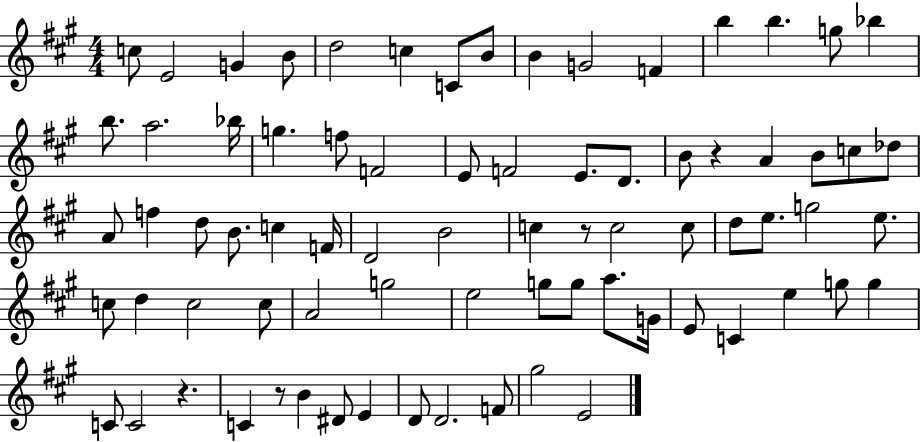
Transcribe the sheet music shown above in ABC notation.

X:1
T:
M:4/4
L:1/8
K:A
=c E4 =G2 B | d4 =c2 =C B | B2 =G4 =F2 | b2 b3 =g _b2 |
b3/2 a6 _b/2 | =g3 =f =F4 | E =F4 E3/2 D3/2 | B z2 A2 B =c _d |
A =f2 d B3/2 =c2 =F/2 | D4 B4 | =c2 z =c4 =c | d e3/2 =g4 e3/2 |
=c d2 =c4 =c | A4 =g4 | e4 =g =g a3/2 =G/2 | E =C2 e2 =g =g2 |
=C =C4 z3 | =C2 z B2 ^D E2 | D D6 =F | g4 E4 |]